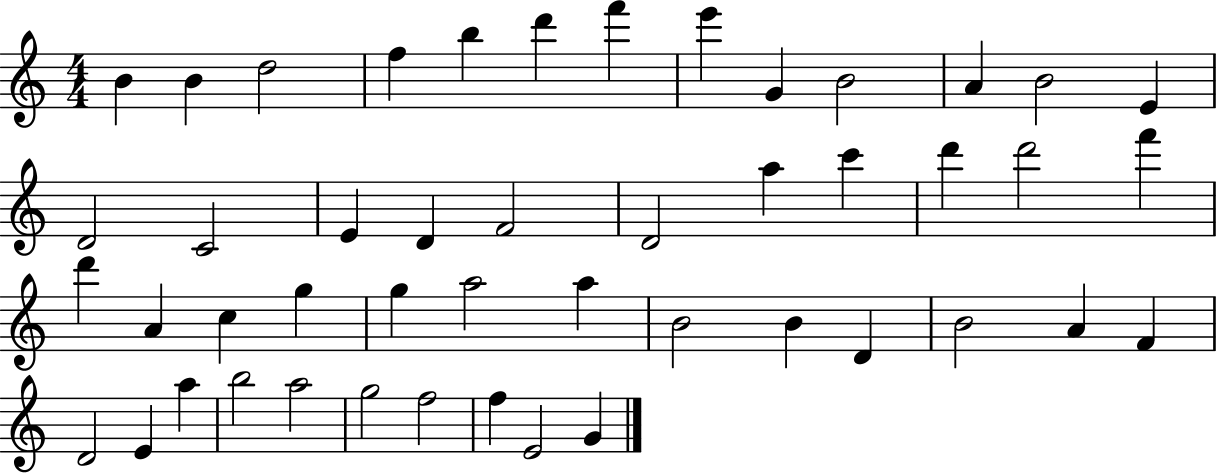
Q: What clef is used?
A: treble